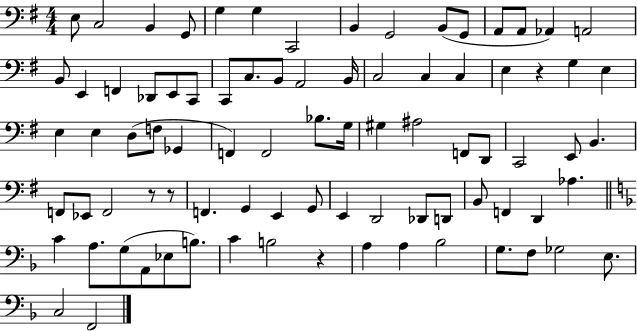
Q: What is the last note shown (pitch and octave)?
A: F2